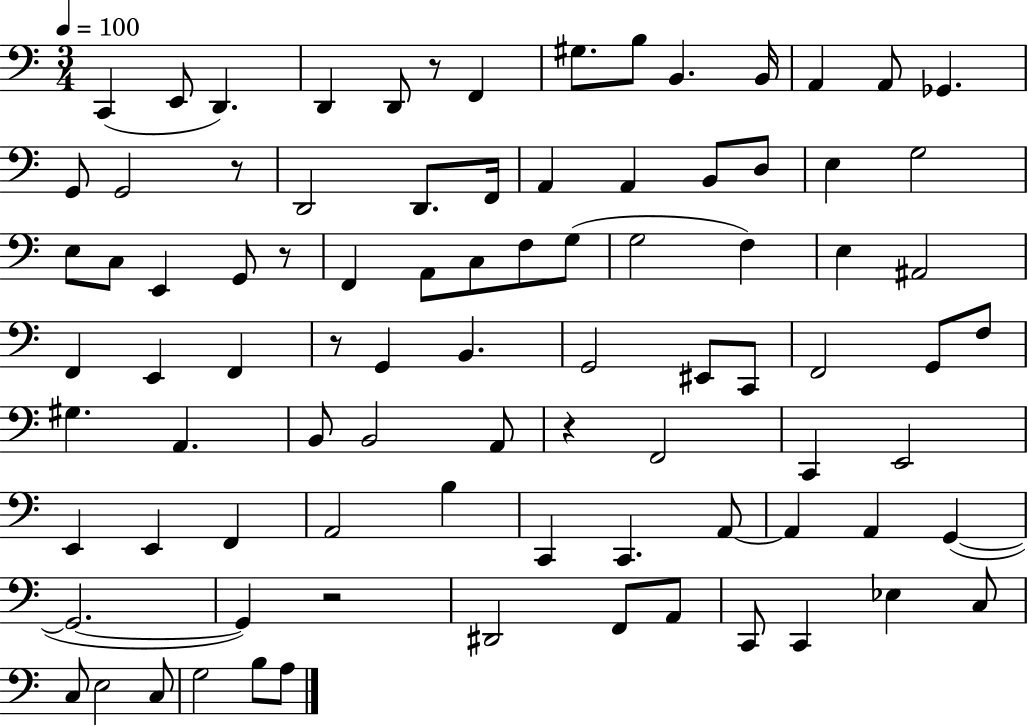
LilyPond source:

{
  \clef bass
  \numericTimeSignature
  \time 3/4
  \key c \major
  \tempo 4 = 100
  c,4( e,8 d,4.) | d,4 d,8 r8 f,4 | gis8. b8 b,4. b,16 | a,4 a,8 ges,4. | \break g,8 g,2 r8 | d,2 d,8. f,16 | a,4 a,4 b,8 d8 | e4 g2 | \break e8 c8 e,4 g,8 r8 | f,4 a,8 c8 f8 g8( | g2 f4) | e4 ais,2 | \break f,4 e,4 f,4 | r8 g,4 b,4. | g,2 eis,8 c,8 | f,2 g,8 f8 | \break gis4. a,4. | b,8 b,2 a,8 | r4 f,2 | c,4 e,2 | \break e,4 e,4 f,4 | a,2 b4 | c,4 c,4. a,8~ | a,4 a,4 g,4~( | \break g,2.~ | g,4) r2 | dis,2 f,8 a,8 | c,8 c,4 ees4 c8 | \break c8 e2 c8 | g2 b8 a8 | \bar "|."
}